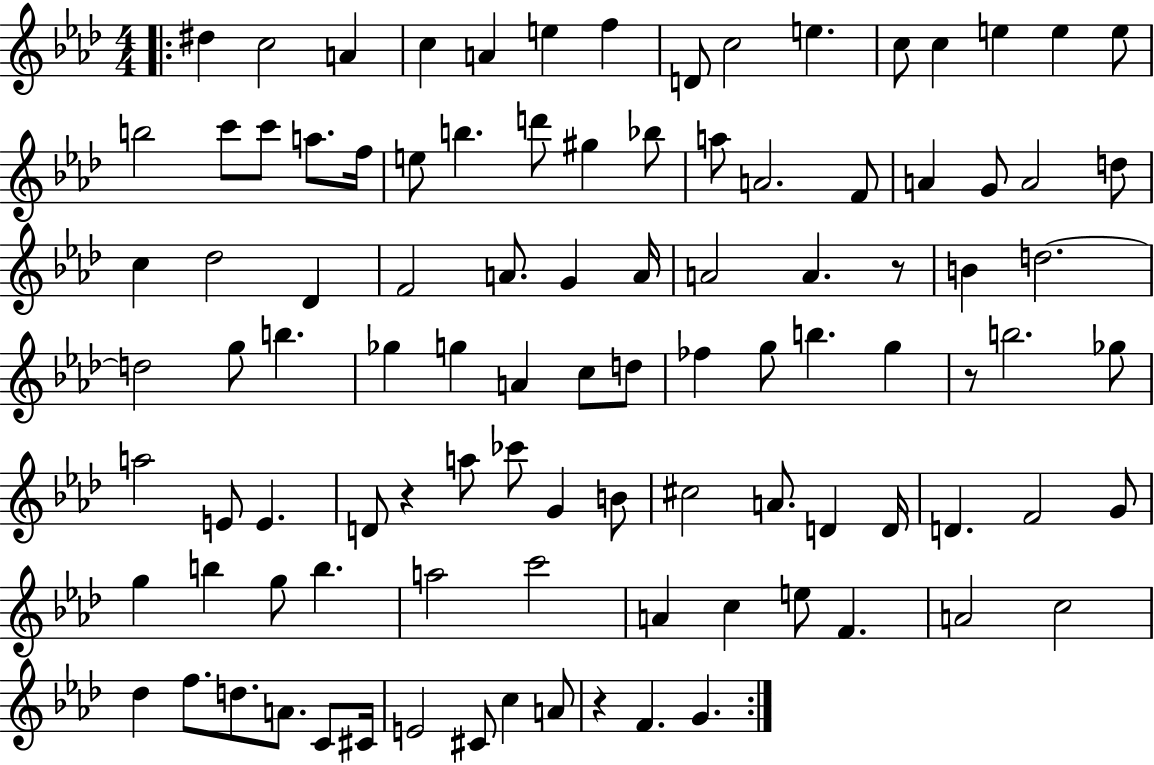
D#5/q C5/h A4/q C5/q A4/q E5/q F5/q D4/e C5/h E5/q. C5/e C5/q E5/q E5/q E5/e B5/h C6/e C6/e A5/e. F5/s E5/e B5/q. D6/e G#5/q Bb5/e A5/e A4/h. F4/e A4/q G4/e A4/h D5/e C5/q Db5/h Db4/q F4/h A4/e. G4/q A4/s A4/h A4/q. R/e B4/q D5/h. D5/h G5/e B5/q. Gb5/q G5/q A4/q C5/e D5/e Fb5/q G5/e B5/q. G5/q R/e B5/h. Gb5/e A5/h E4/e E4/q. D4/e R/q A5/e Cb6/e G4/q B4/e C#5/h A4/e. D4/q D4/s D4/q. F4/h G4/e G5/q B5/q G5/e B5/q. A5/h C6/h A4/q C5/q E5/e F4/q. A4/h C5/h Db5/q F5/e. D5/e. A4/e. C4/e C#4/s E4/h C#4/e C5/q A4/e R/q F4/q. G4/q.